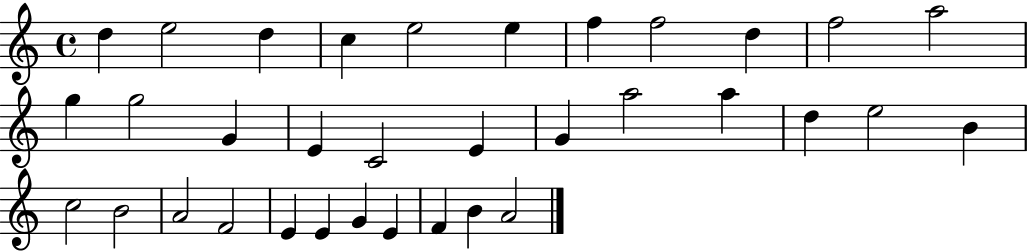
D5/q E5/h D5/q C5/q E5/h E5/q F5/q F5/h D5/q F5/h A5/h G5/q G5/h G4/q E4/q C4/h E4/q G4/q A5/h A5/q D5/q E5/h B4/q C5/h B4/h A4/h F4/h E4/q E4/q G4/q E4/q F4/q B4/q A4/h